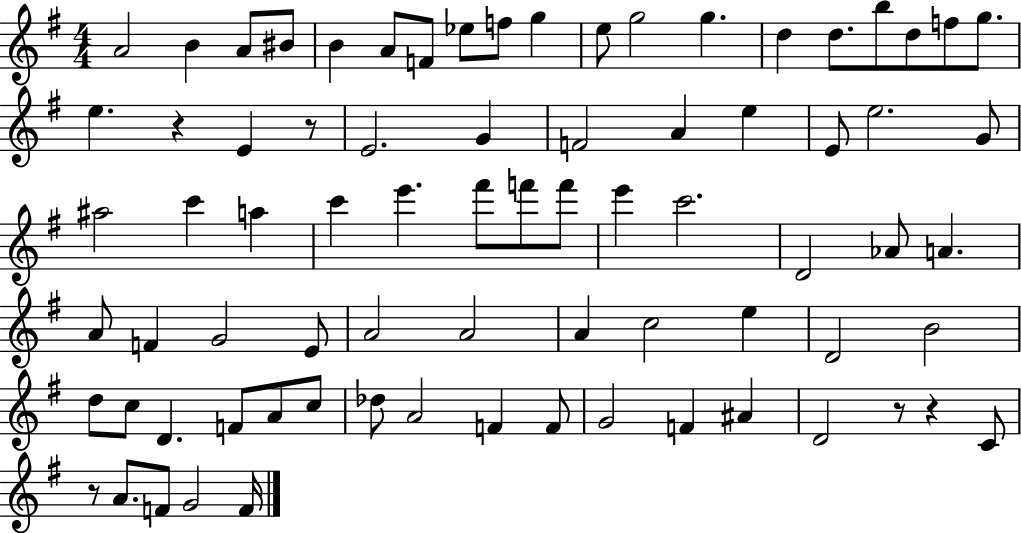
{
  \clef treble
  \numericTimeSignature
  \time 4/4
  \key g \major
  a'2 b'4 a'8 bis'8 | b'4 a'8 f'8 ees''8 f''8 g''4 | e''8 g''2 g''4. | d''4 d''8. b''8 d''8 f''8 g''8. | \break e''4. r4 e'4 r8 | e'2. g'4 | f'2 a'4 e''4 | e'8 e''2. g'8 | \break ais''2 c'''4 a''4 | c'''4 e'''4. fis'''8 f'''8 f'''8 | e'''4 c'''2. | d'2 aes'8 a'4. | \break a'8 f'4 g'2 e'8 | a'2 a'2 | a'4 c''2 e''4 | d'2 b'2 | \break d''8 c''8 d'4. f'8 a'8 c''8 | des''8 a'2 f'4 f'8 | g'2 f'4 ais'4 | d'2 r8 r4 c'8 | \break r8 a'8. f'8 g'2 f'16 | \bar "|."
}